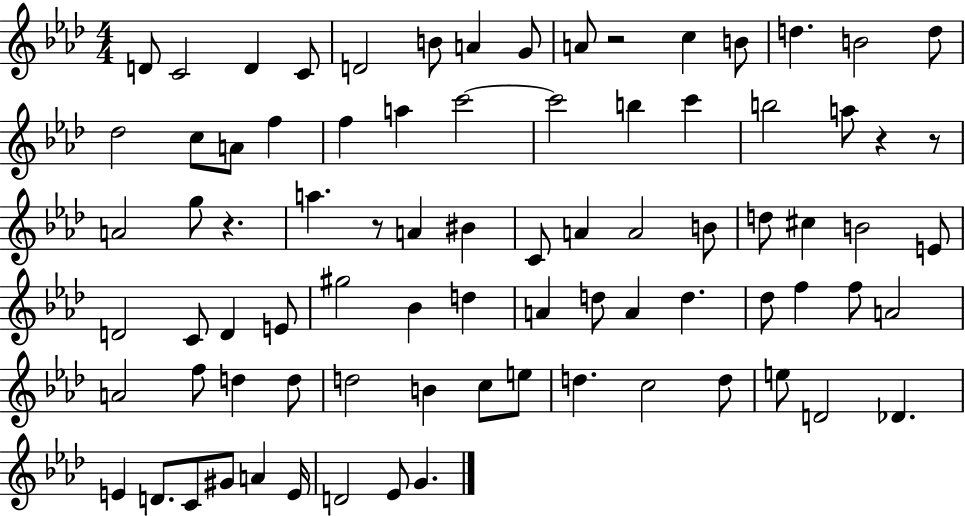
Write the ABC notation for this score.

X:1
T:
M:4/4
L:1/8
K:Ab
=D C4 =D2 C | =D4 =B =A2 G | =A z4 c2 =B | =d3 =B4 =d |
d4 c =A f2 | f2 =a2 c'4- | c'4 =b2 c'2 | =b4 =a z2 z |
=A4 g z3 | =a3 z =A2 ^B2 | C =A2 =A4 =B | =d ^c2 =B4 =E |
=D4 C =D2 =E | ^g4 B2 =d2 | =A2 =d =A2 =d3 | d f2 f =A4 |
=A4 f =d2 =d | =d4 =B2 c =e | =d3 c4 =d | =e =D4 _D3 |
=E2 =D3/2 C ^G =A2 =E/2 | =D4 E G3 |]